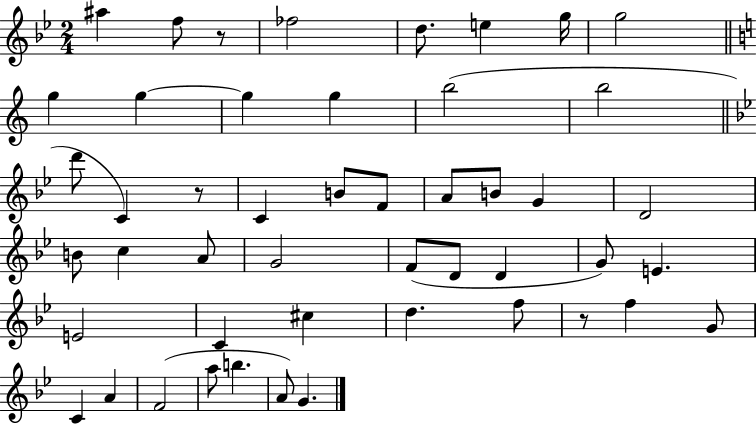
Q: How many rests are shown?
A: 3